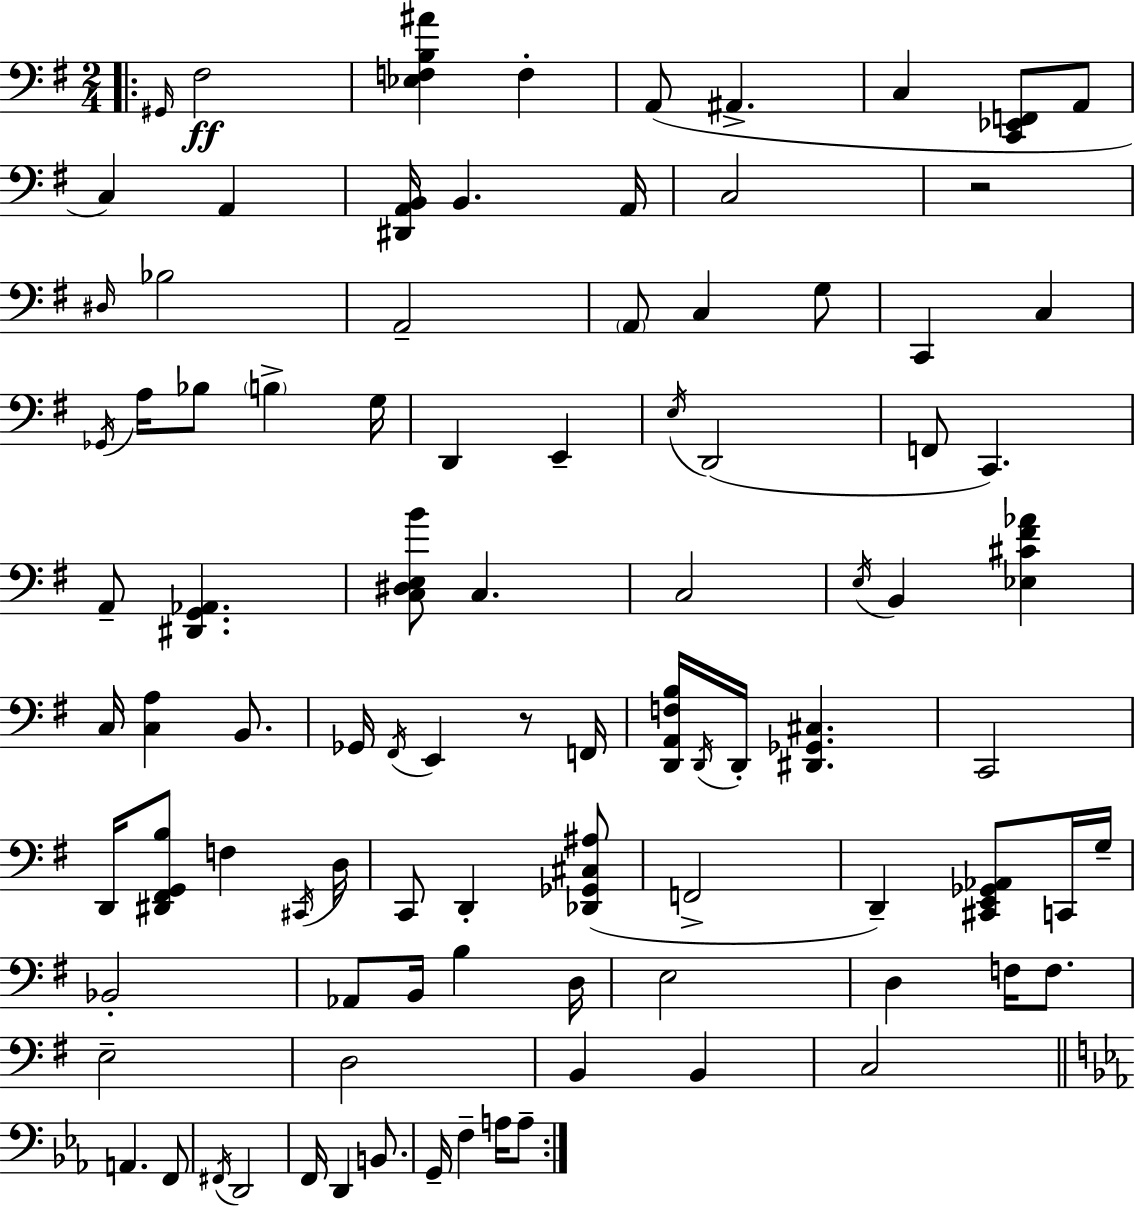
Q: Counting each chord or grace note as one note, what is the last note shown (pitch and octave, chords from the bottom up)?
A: A3